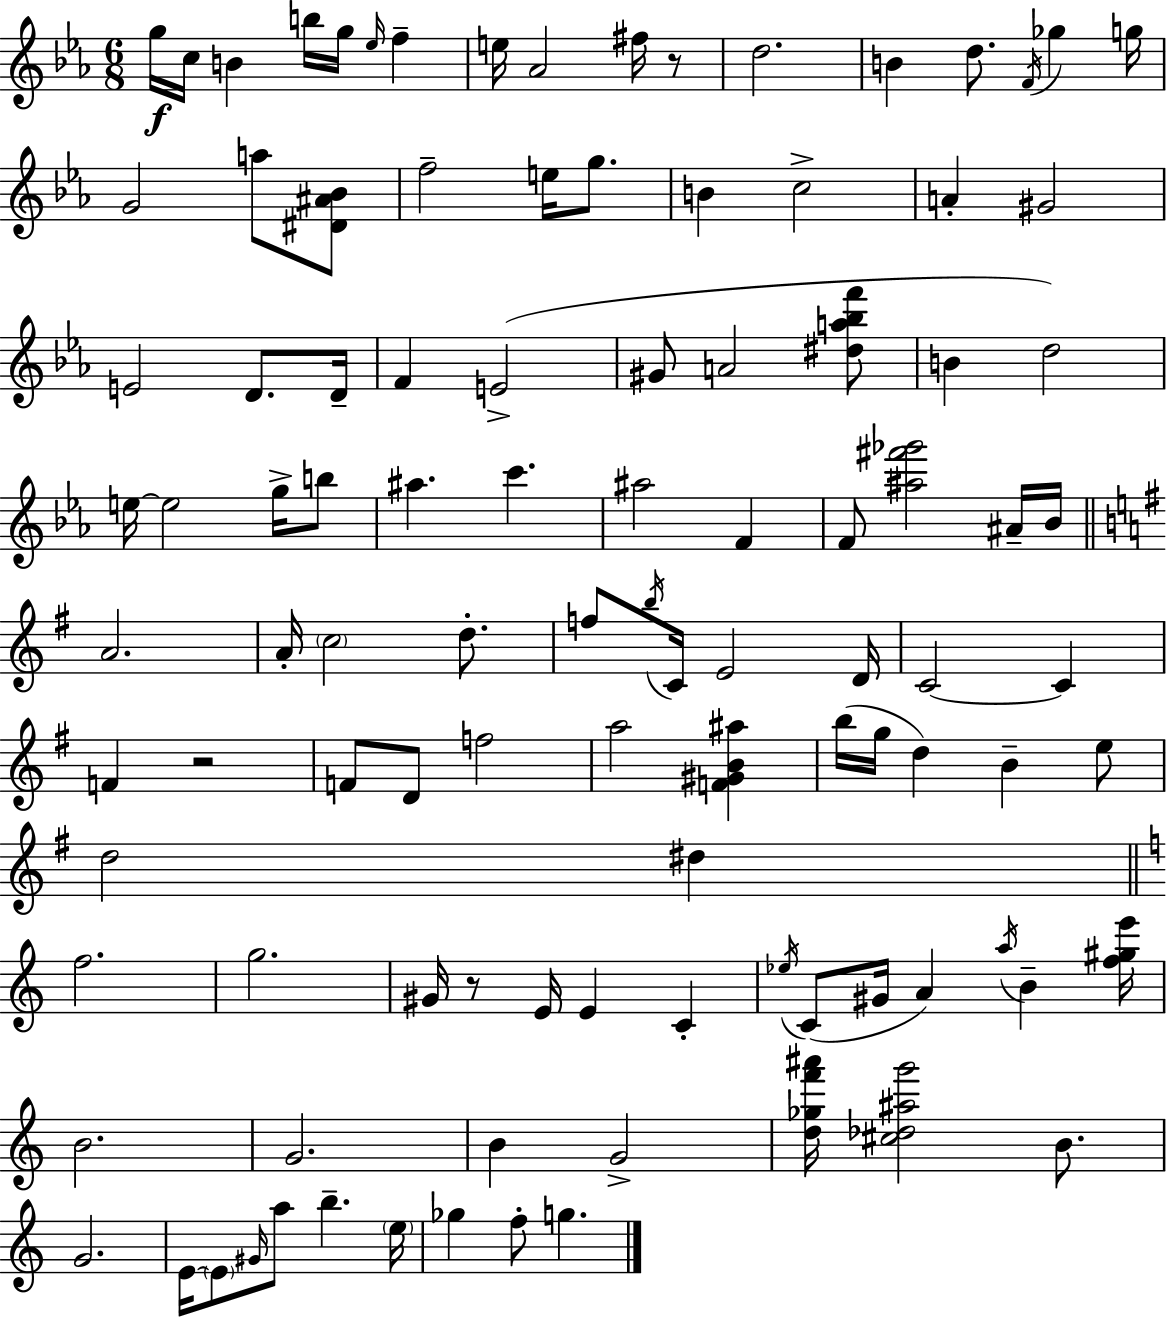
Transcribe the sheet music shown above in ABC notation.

X:1
T:
M:6/8
L:1/8
K:Eb
!f!g/2 c/2 =B2 =b/2 g/2 {e/2} !tenuto!f2 | =e/2 A4 ^f/2 z | d6 | =B2 d3/2 {/F/2} _g2 =g/2 |
G4 =a [^D^AB] | !tenuto!f4 =e/2 g3/2 | =B2 !accent!c4 | .=A2 ^G4 |
=E4 D3/2 !tenuto!D/2 | F2 (!accent!=E4 | ^G =A4 [^d=abf'] | =B2 d4) |
=e/2- =e4 !accent!g/2 =b | ^a3 c'3 | ^a4 F2 | F [^a^f'_g']4 !tenuto!^A/2 B/2 ||
K:Em
A6 | .A/2 c4 .d3/2 | =f {/b/2} C/2 E4 D/2 | C4- C2 |
=F2 z4 | =F D =f4 | a4 [=F^GB^a]2 | (b/2 g/2 d2) !tenuto!B2 e |
d4 ^d2 ||
K:C
f6 | g6 | ^G/2 z E/2 E2 .C2 | {/_e/2} (C ^G/2 A2) {/a/2} !tenuto!B2 [f^g=e']/2 |
B6 | G6 | B2 !accent!G4 | [d_gf'^a']/2 [^c_d^a=g']4 B3/2 |
G6 | E/2- E {^G/2} a !tenuto!b3 e/2 | _g2 .f =g3 |]